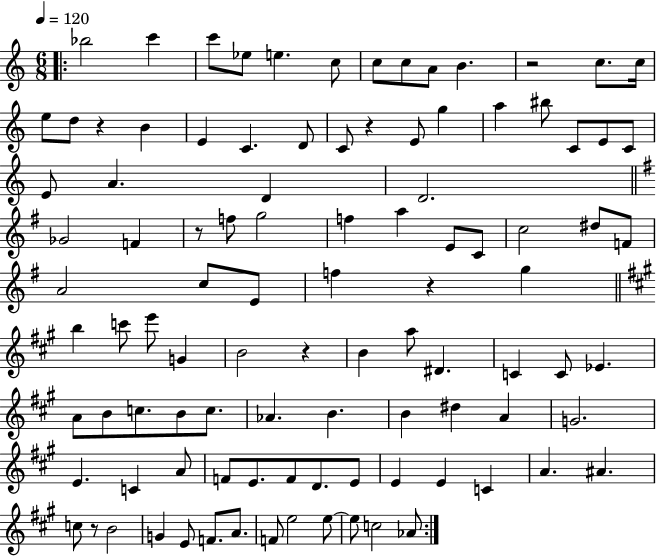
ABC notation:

X:1
T:
M:6/8
L:1/8
Q:1/4=120
K:C
|: _b4 c'2 | c' _e =e3 c | c c A B3 | z4 c3/2 c/2 |
e d z2 B2 | E2 C3 D | C z2 E g2 | a2 ^b C E C |
E A3 D2 | D6 ||
K:G
_G4 =F2 | z =f g4 | =f2 a2 E C | c4 ^d =F |
A4 c E | =f2 z2 g2 ||
K:A
b2 =c' e' =G2 | B4 z2 | B2 a ^D3 | =C2 =C _E3 |
A B =c3/2 B =c3/2 | _A3 B3 | B2 ^d2 A2 | =G6 |
E3 =C2 A | =F E3/2 =F D3/2 E | E2 E2 =C2 | A3 ^A3 |
=c z B4 | =G2 E =F3/2 A3/2 | =F e4 e- | e =c4 _A :|